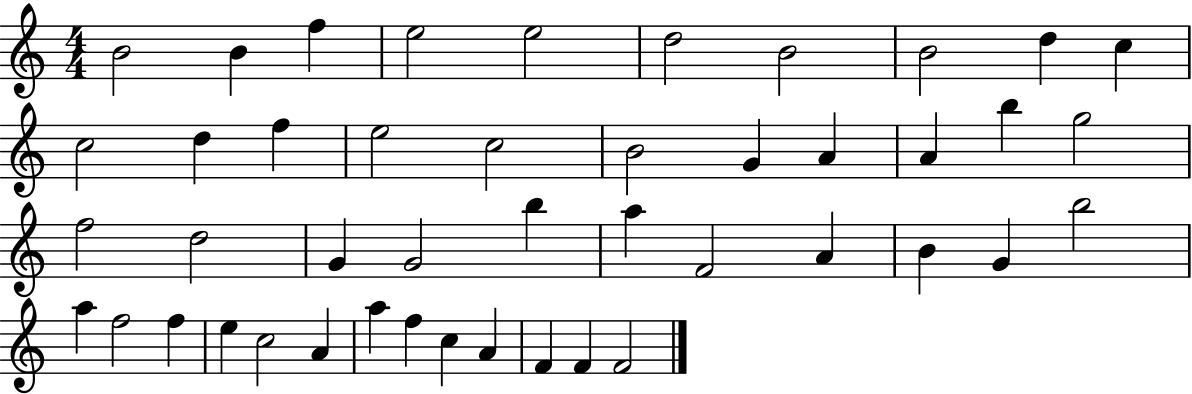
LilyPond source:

{
  \clef treble
  \numericTimeSignature
  \time 4/4
  \key c \major
  b'2 b'4 f''4 | e''2 e''2 | d''2 b'2 | b'2 d''4 c''4 | \break c''2 d''4 f''4 | e''2 c''2 | b'2 g'4 a'4 | a'4 b''4 g''2 | \break f''2 d''2 | g'4 g'2 b''4 | a''4 f'2 a'4 | b'4 g'4 b''2 | \break a''4 f''2 f''4 | e''4 c''2 a'4 | a''4 f''4 c''4 a'4 | f'4 f'4 f'2 | \break \bar "|."
}